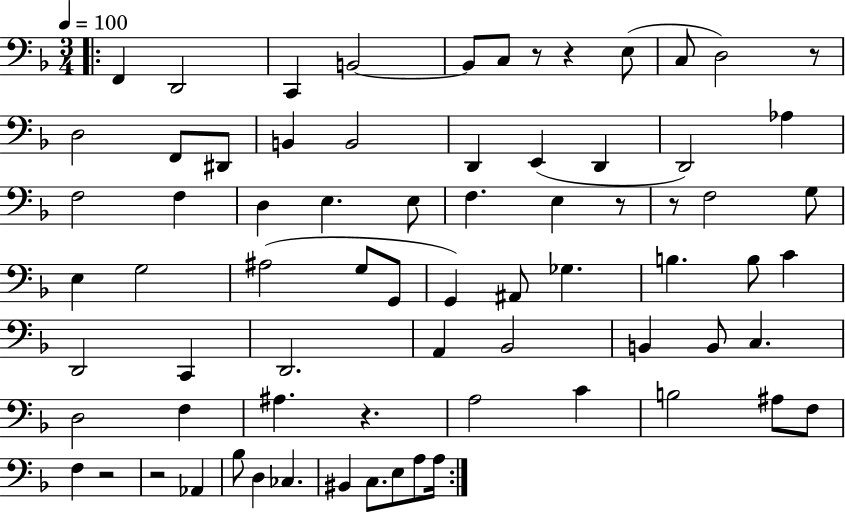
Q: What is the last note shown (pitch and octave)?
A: A3